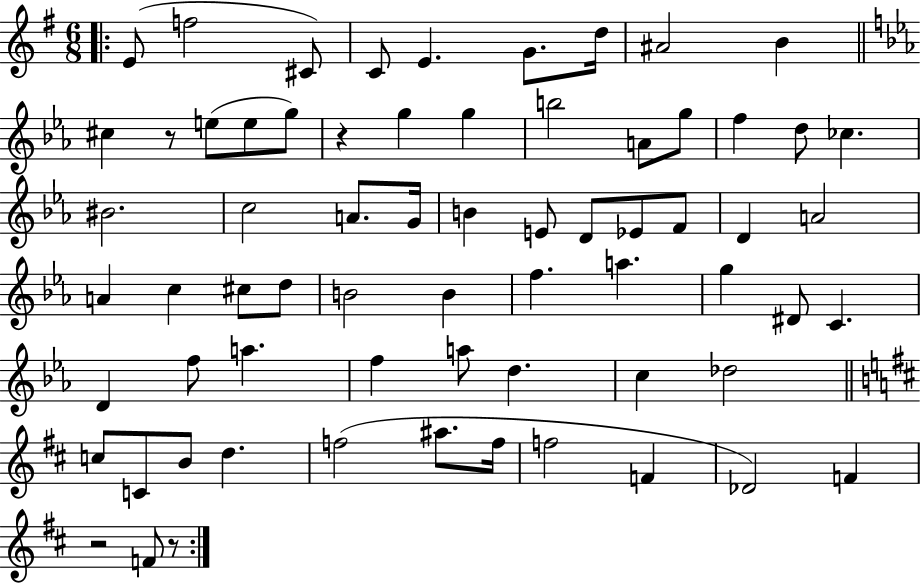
{
  \clef treble
  \numericTimeSignature
  \time 6/8
  \key g \major
  \repeat volta 2 { \bar ".|:" e'8( f''2 cis'8) | c'8 e'4. g'8. d''16 | ais'2 b'4 | \bar "||" \break \key c \minor cis''4 r8 e''8( e''8 g''8) | r4 g''4 g''4 | b''2 a'8 g''8 | f''4 d''8 ces''4. | \break bis'2. | c''2 a'8. g'16 | b'4 e'8 d'8 ees'8 f'8 | d'4 a'2 | \break a'4 c''4 cis''8 d''8 | b'2 b'4 | f''4. a''4. | g''4 dis'8 c'4. | \break d'4 f''8 a''4. | f''4 a''8 d''4. | c''4 des''2 | \bar "||" \break \key b \minor c''8 c'8 b'8 d''4. | f''2( ais''8. f''16 | f''2 f'4 | des'2) f'4 | \break r2 f'8 r8 | }
}